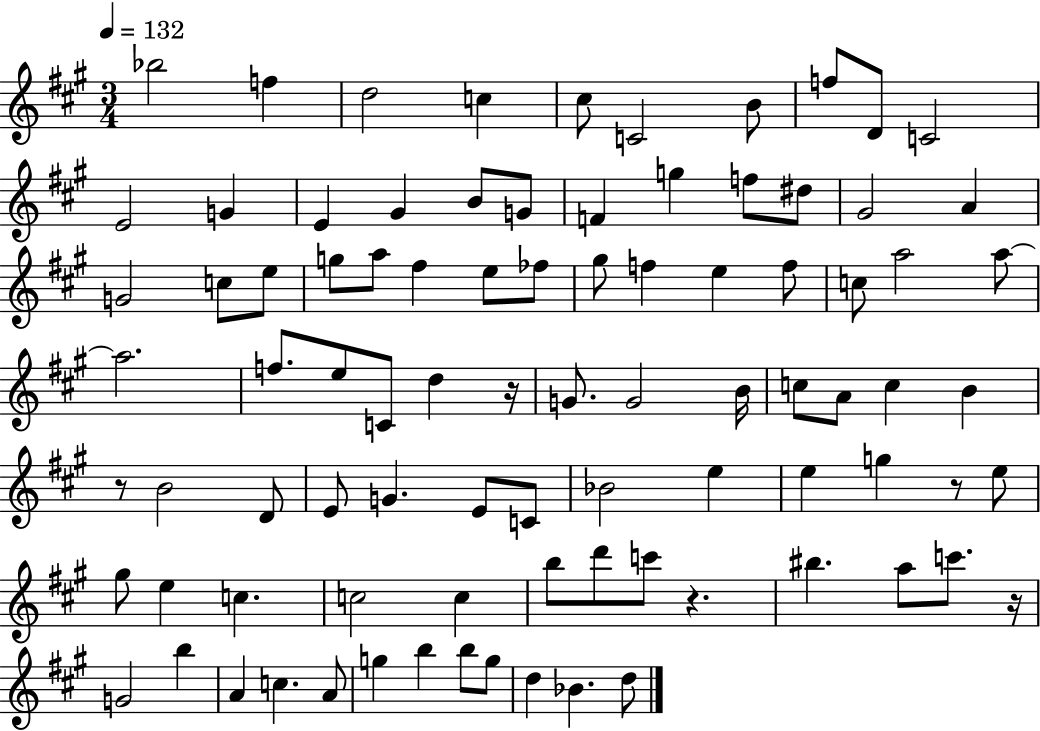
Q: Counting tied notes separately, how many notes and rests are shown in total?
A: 88